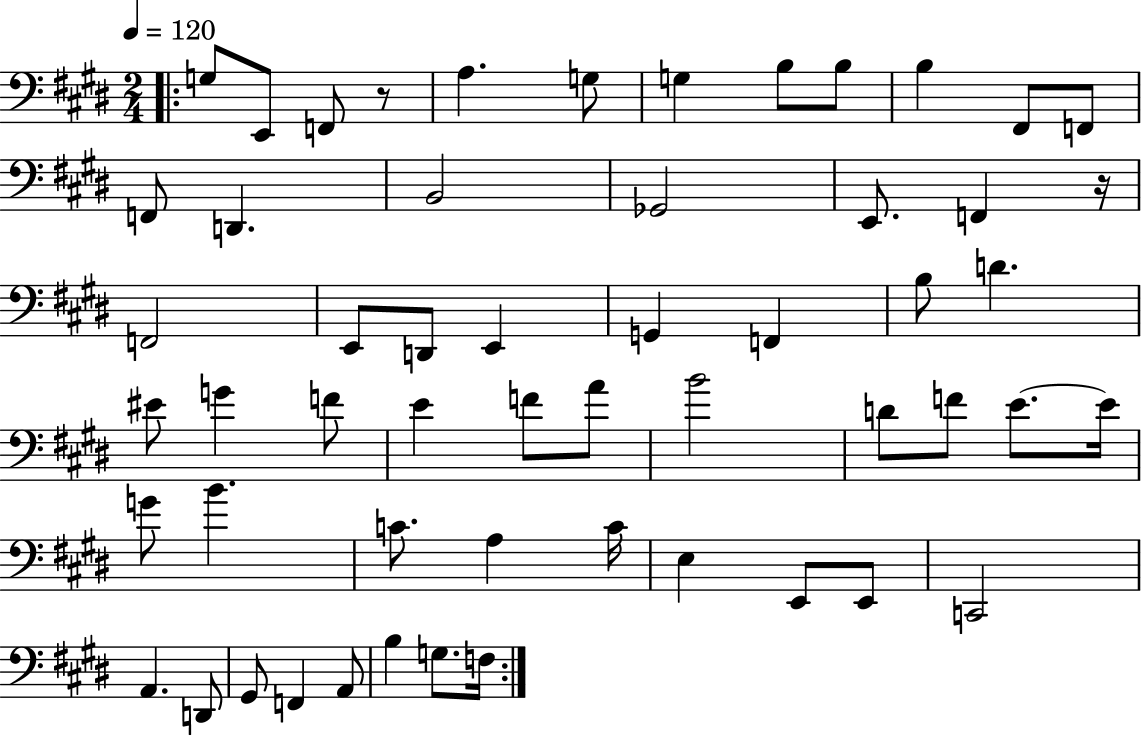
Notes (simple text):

G3/e E2/e F2/e R/e A3/q. G3/e G3/q B3/e B3/e B3/q F#2/e F2/e F2/e D2/q. B2/h Gb2/h E2/e. F2/q R/s F2/h E2/e D2/e E2/q G2/q F2/q B3/e D4/q. E#4/e G4/q F4/e E4/q F4/e A4/e B4/h D4/e F4/e E4/e. E4/s G4/e B4/q. C4/e. A3/q C4/s E3/q E2/e E2/e C2/h A2/q. D2/e G#2/e F2/q A2/e B3/q G3/e. F3/s